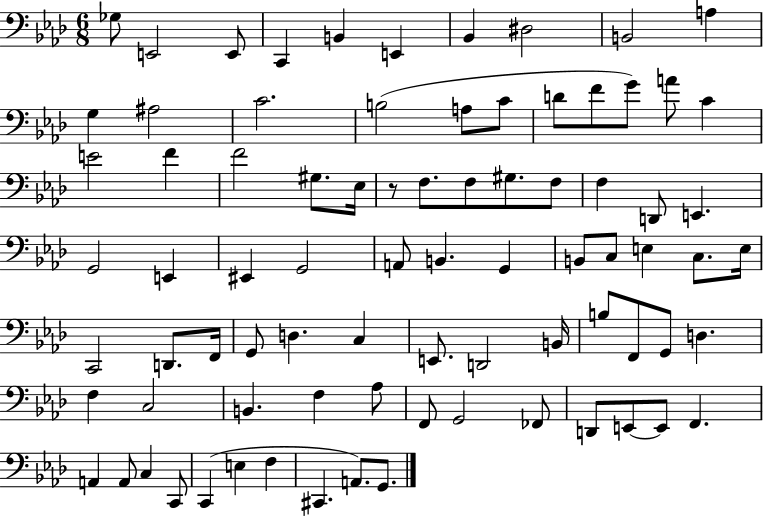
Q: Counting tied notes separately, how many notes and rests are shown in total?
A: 81